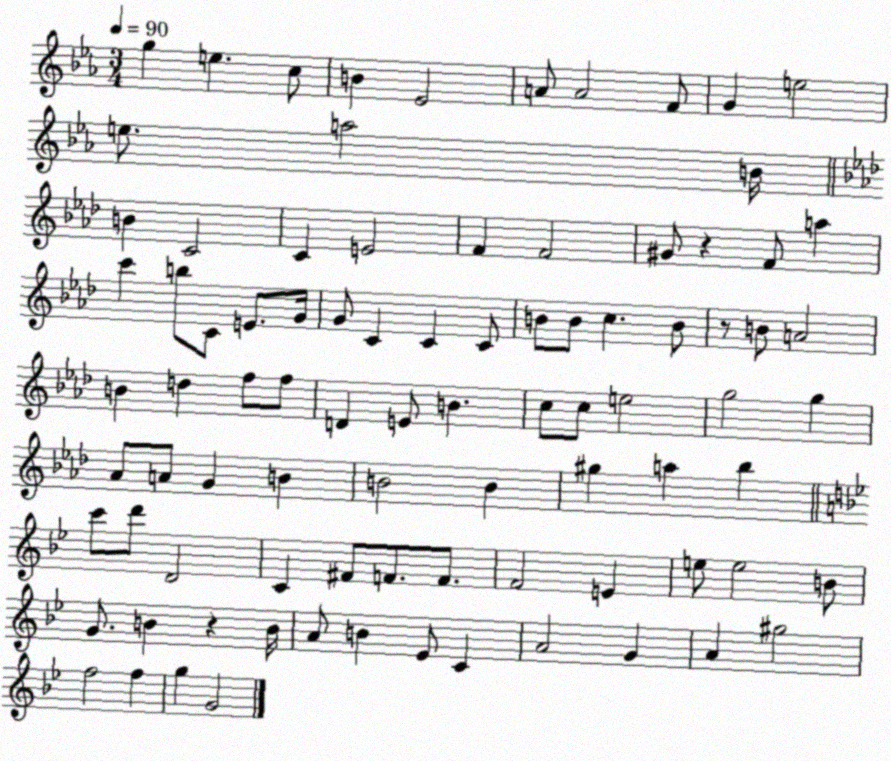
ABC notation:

X:1
T:
M:3/4
L:1/8
Q:1/4=90
K:Eb
g2 =e3 c | =B2 E4 | =A =A4 F | G2 =e4 |
=e3/2 =a4 =B/2 ||
K:Fm
=B2 C4 | C2 =E4 | F2 F4 | ^G z2 F =a2 |
c'2 =b C =E3/2 G/2 | G C2 C2 C | =B =B c3 =B | z =B =A4 |
=B2 =d2 f f | =D2 =E =B3 | c c =e4 | g4 g2 |
A =A G2 =B2 | =B4 =B2 | ^g2 =a2 b2 ||
K:Bb
c' d' D4 | C2 ^F =F3/2 =F3/2 | F4 =E2 | =e =e4 =B |
G3/2 =B2 z2 =B/2 | A =B2 E C2 | A4 G2 | A2 ^g4 |
f4 f2 | g2 G4 |]